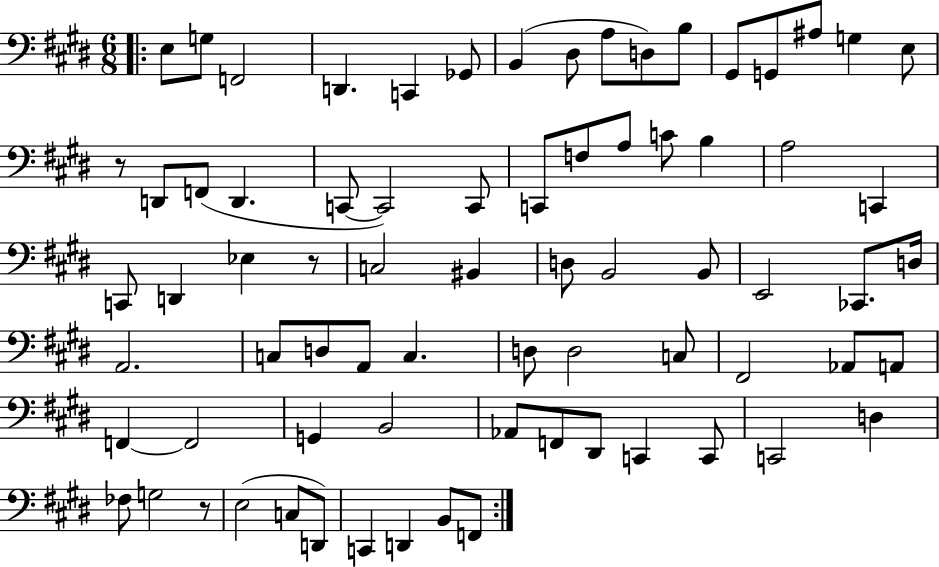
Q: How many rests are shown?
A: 3